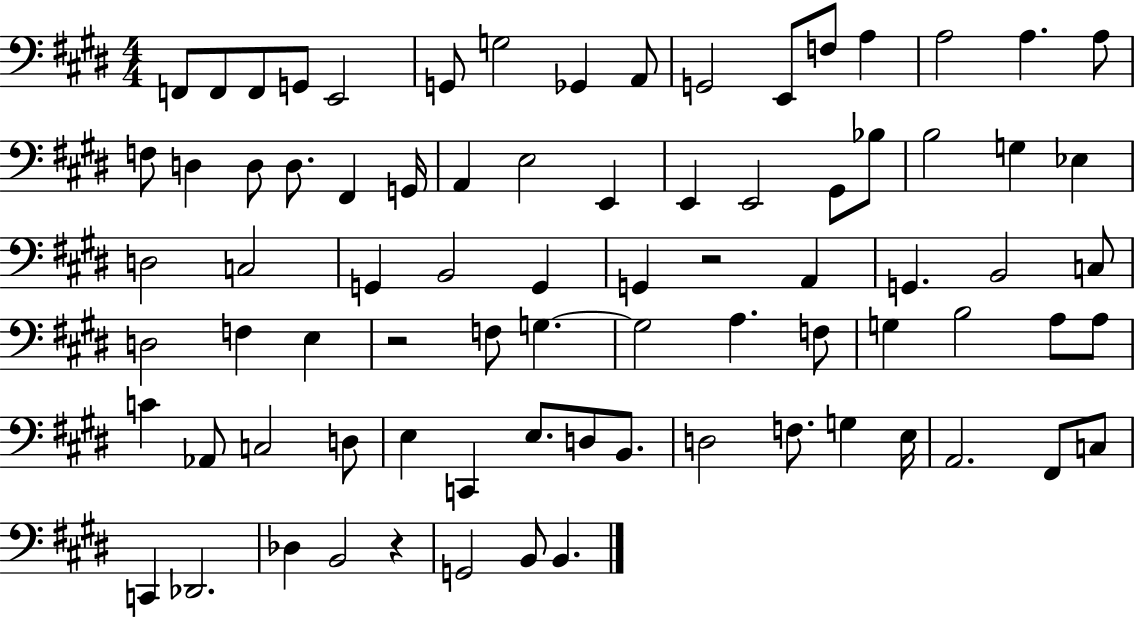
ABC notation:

X:1
T:
M:4/4
L:1/8
K:E clef=bass
=F,, =F,, =F,, =G,, E,,4 | =G,, =G,4 _G,,2 A,, | =G,,4 E,, =F, A,2 | A,4 A,3 A, |
=F, =D,2 =D, =D,3/2 ^F,,2 =G,,/2 | A,,2 E,4 E,,2 | E,,2 E,,4 G,, _B, | B,4 =G,2 _E,2 |
=D,4 =C,4 | =G,,2 B,,4 =G,,2 | =G,,2 z4 A,,2 | =G,,3 B,,4 =C, |
=D,4 =F,2 E,2 | z4 =F, =G,3- | =G,4 A,3 =F, | =G,2 B,4 A, A, |
=C2 _A,, =C,4 =D, | E,2 =C,,2 E,3/2 =D, B,,3/2 | =D,4 =F,3/2 =G,2 E,/2 | A,,6 F,, =C, |
=C,,2 _D,,6 | _D,2 B,,4 z2 | =G,,4 B,, B,,3 |]